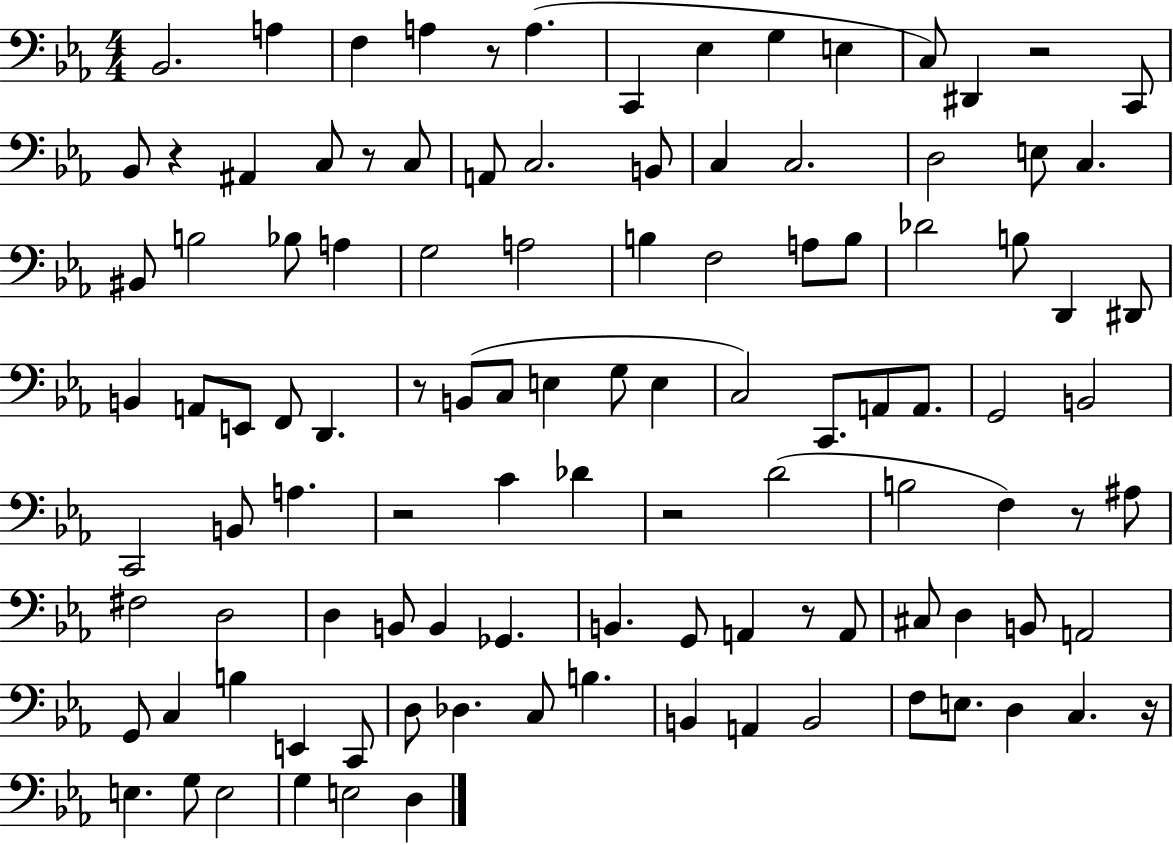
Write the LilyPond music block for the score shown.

{
  \clef bass
  \numericTimeSignature
  \time 4/4
  \key ees \major
  bes,2. a4 | f4 a4 r8 a4.( | c,4 ees4 g4 e4 | c8) dis,4 r2 c,8 | \break bes,8 r4 ais,4 c8 r8 c8 | a,8 c2. b,8 | c4 c2. | d2 e8 c4. | \break bis,8 b2 bes8 a4 | g2 a2 | b4 f2 a8 b8 | des'2 b8 d,4 dis,8 | \break b,4 a,8 e,8 f,8 d,4. | r8 b,8( c8 e4 g8 e4 | c2) c,8. a,8 a,8. | g,2 b,2 | \break c,2 b,8 a4. | r2 c'4 des'4 | r2 d'2( | b2 f4) r8 ais8 | \break fis2 d2 | d4 b,8 b,4 ges,4. | b,4. g,8 a,4 r8 a,8 | cis8 d4 b,8 a,2 | \break g,8 c4 b4 e,4 c,8 | d8 des4. c8 b4. | b,4 a,4 b,2 | f8 e8. d4 c4. r16 | \break e4. g8 e2 | g4 e2 d4 | \bar "|."
}